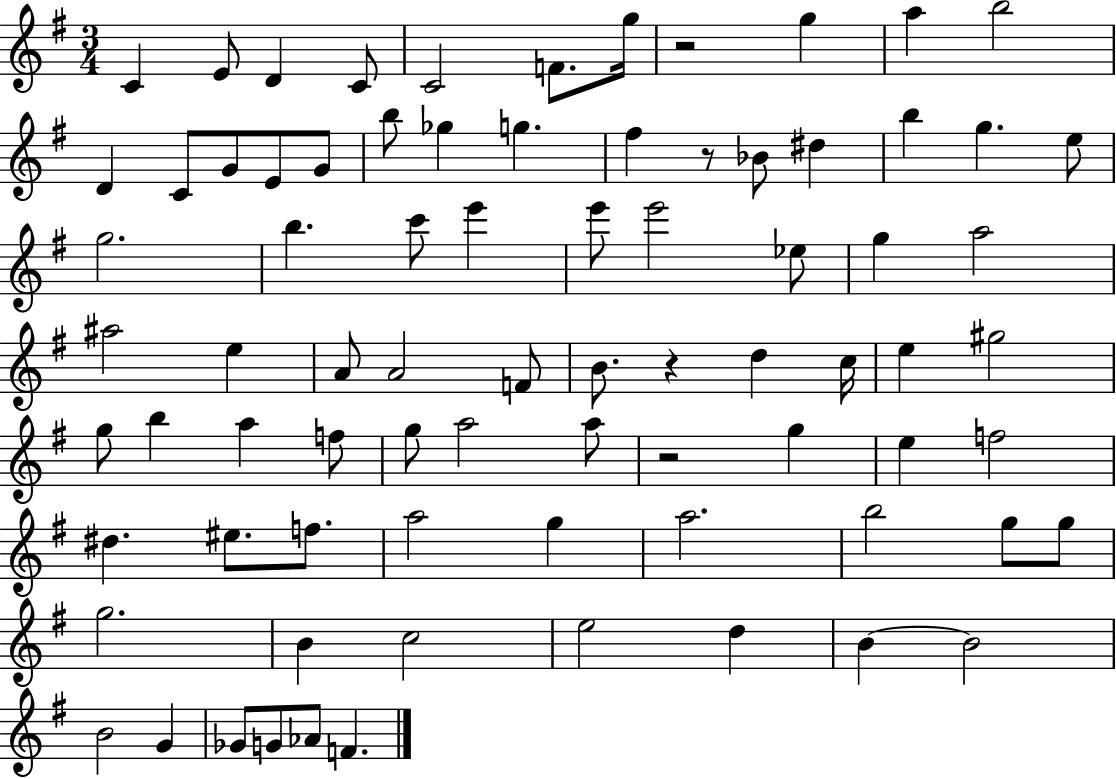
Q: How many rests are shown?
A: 4